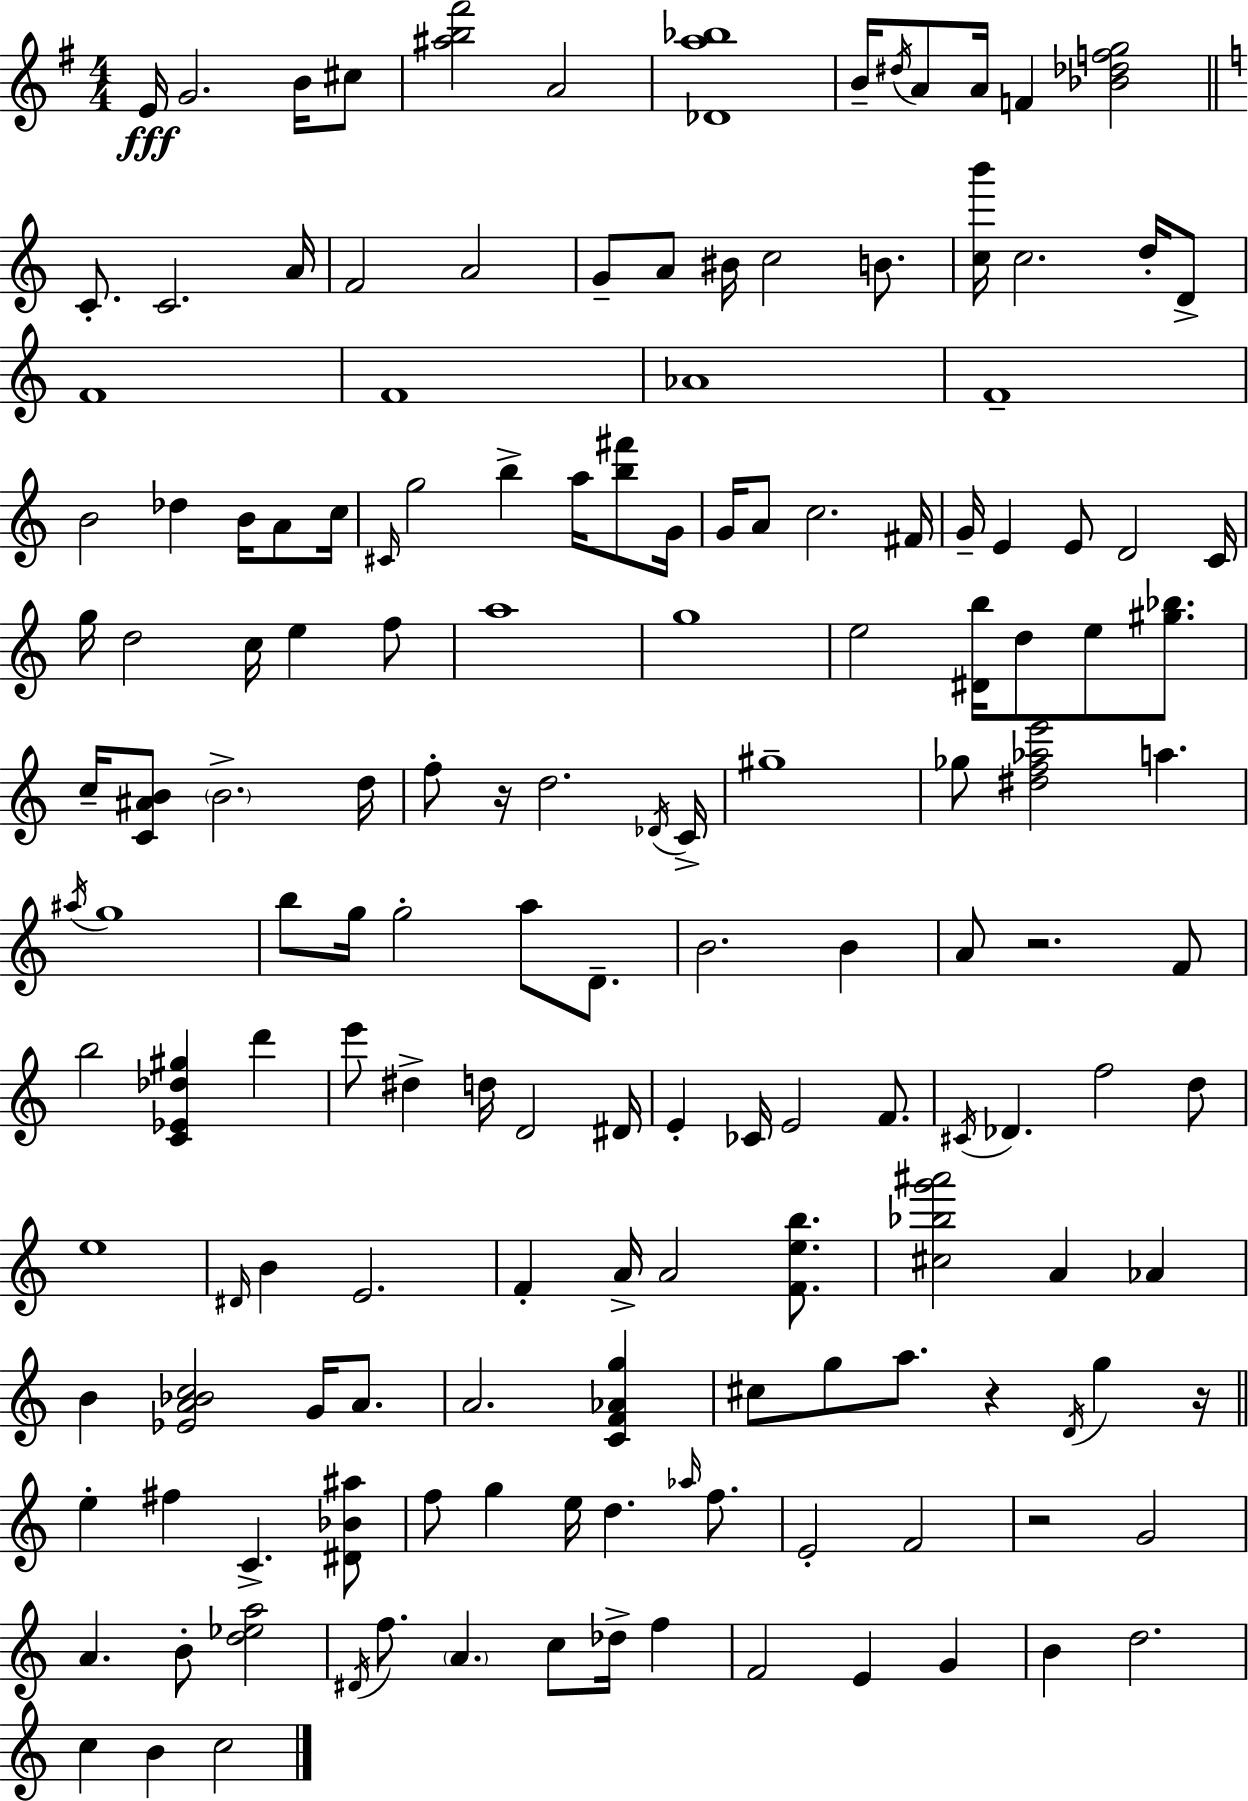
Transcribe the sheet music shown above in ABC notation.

X:1
T:
M:4/4
L:1/8
K:G
!fff!E/2 G6 B/2 ^c | [^abf']4 =A4 | [_Da_b]8 | !tenuto!B/2 {/^d/2} A A/2 =F2 [_B_d=fg]4 ||
K:C
.C3/2 C6 A/2 | F4 A4 | !tenuto!G A ^B/2 c4 =B3/2 | [cb']/2 c6 .d/2 !accent!D |
F8 | F8 | _A8 | !tenuto!F8 |
B4 _d2 B/2 A c/2 | {^C/2} g4 !accent!b2 a/2 [b^f'] G/2 | G/2 A c6 ^F/2 | !tenuto!G/2 E2 E D4 C/2 |
g/2 d4 c/2 e2 f | a8 | g8 | e4 [^Db]/2 =d e [^g_b]3/2 |
!tenuto!c/2 [C^AB] !accent!B6 d/2 | .f z/2 d6 {/_D/2} !accent!C/2 | !tenuto!^g8 | _g [^df_ae']4 =a3 |
{/^a/2} g8 | b g/2 .g4 a !tenuto!D3/2 | B6 B2 | A z6 F |
b4 [C_E_d^g]2 =d'2 | e' !accent!^d2 =d/2 =D4 ^D/2 | .E2 _C/2 E4 F3/2 | {/^C/2} _D3 f4 =d |
e8 | {^D/2} B2 E6 | .F2 !accent!A/2 A4 [Feb]3/2 | [^c_bg'^a']4 =A2 _A2 |
B2 [_EA_Bc]4 G/2 A3/2 | A6 [CF_Ag]2 | ^c g a3/2 z2 {/D/2} g2 z/2 ||
K:Am
.e2 ^f2 !accent!C3 [^D_B^a] | f g2 e/2 d3 {_a/2} f3/2 | .E4 F4 | z4 G4 |
A3 .B [d_ea]4 | {/^D/2} f3/2 A3 c !accent!_d/2 f2 | F4 E2 G2 | B2 d6 |
c2 B2 c4 |]